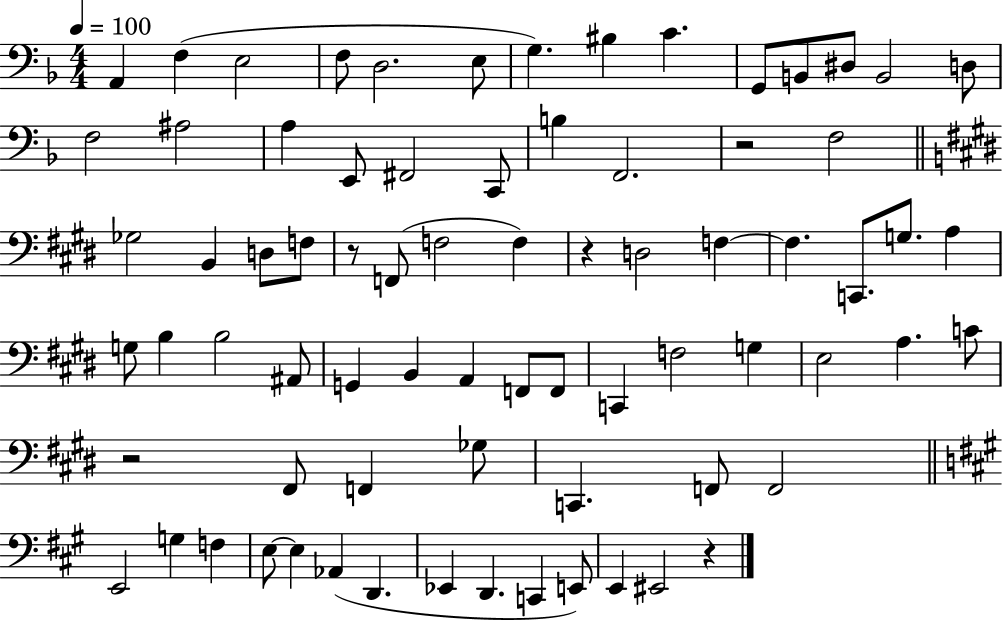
{
  \clef bass
  \numericTimeSignature
  \time 4/4
  \key f \major
  \tempo 4 = 100
  a,4 f4( e2 | f8 d2. e8 | g4.) bis4 c'4. | g,8 b,8 dis8 b,2 d8 | \break f2 ais2 | a4 e,8 fis,2 c,8 | b4 f,2. | r2 f2 | \break \bar "||" \break \key e \major ges2 b,4 d8 f8 | r8 f,8( f2 f4) | r4 d2 f4~ | f4. c,8. g8. a4 | \break g8 b4 b2 ais,8 | g,4 b,4 a,4 f,8 f,8 | c,4 f2 g4 | e2 a4. c'8 | \break r2 fis,8 f,4 ges8 | c,4. f,8 f,2 | \bar "||" \break \key a \major e,2 g4 f4 | e8~ e4 aes,4( d,4. | ees,4 d,4. c,4 e,8) | e,4 eis,2 r4 | \break \bar "|."
}